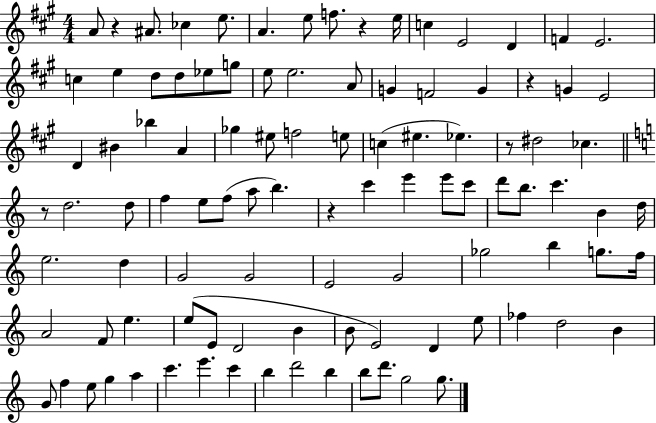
X:1
T:
M:4/4
L:1/8
K:A
A z2 ^A3/2 _c2 e3/2 | A3 e =f3/2 z2 e/2 | =c2 E4 D2 | =F2 E6 |
=c2 e2 d d _e =g | e e6 A | =G2 =F4 =G2 | z2 =G2 E4 |
D2 ^B2 _b2 A2 | _g2 ^e =f4 =e | (=c2 ^e3 _e3) | z ^d4 _c3 ||
K:C
z d6 d | f2 e (f a b3) | z2 c'2 e'2 e' c' | d' b3/2 c'3 B2 d/2 |
e6 d2 | G4 G4 | E4 G4 | _g4 b2 =g3/2 f/2 |
A4 F e3 | (e E D4 B2 | B E4) D2 e | _f2 d4 B2 |
G f2 e g2 a2 | c'3 e'3 c'2 | b2 d'4 b2 | b d'3/2 g4 g3/2 |]